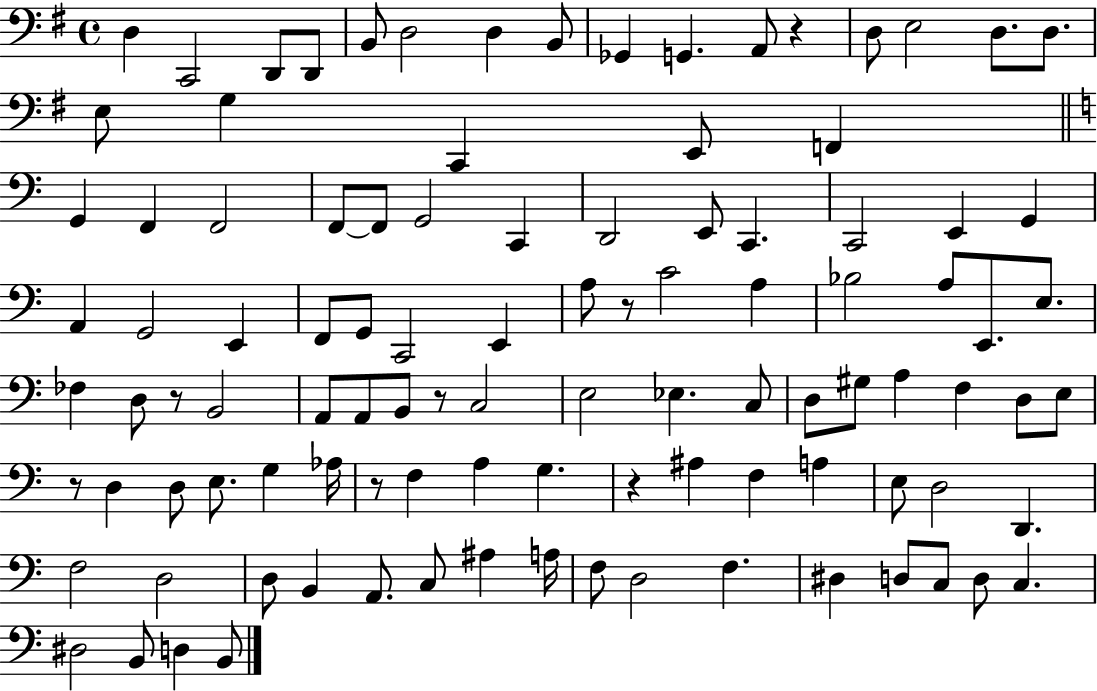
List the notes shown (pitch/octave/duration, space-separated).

D3/q C2/h D2/e D2/e B2/e D3/h D3/q B2/e Gb2/q G2/q. A2/e R/q D3/e E3/h D3/e. D3/e. E3/e G3/q C2/q E2/e F2/q G2/q F2/q F2/h F2/e F2/e G2/h C2/q D2/h E2/e C2/q. C2/h E2/q G2/q A2/q G2/h E2/q F2/e G2/e C2/h E2/q A3/e R/e C4/h A3/q Bb3/h A3/e E2/e. E3/e. Fb3/q D3/e R/e B2/h A2/e A2/e B2/e R/e C3/h E3/h Eb3/q. C3/e D3/e G#3/e A3/q F3/q D3/e E3/e R/e D3/q D3/e E3/e. G3/q Ab3/s R/e F3/q A3/q G3/q. R/q A#3/q F3/q A3/q E3/e D3/h D2/q. F3/h D3/h D3/e B2/q A2/e. C3/e A#3/q A3/s F3/e D3/h F3/q. D#3/q D3/e C3/e D3/e C3/q. D#3/h B2/e D3/q B2/e